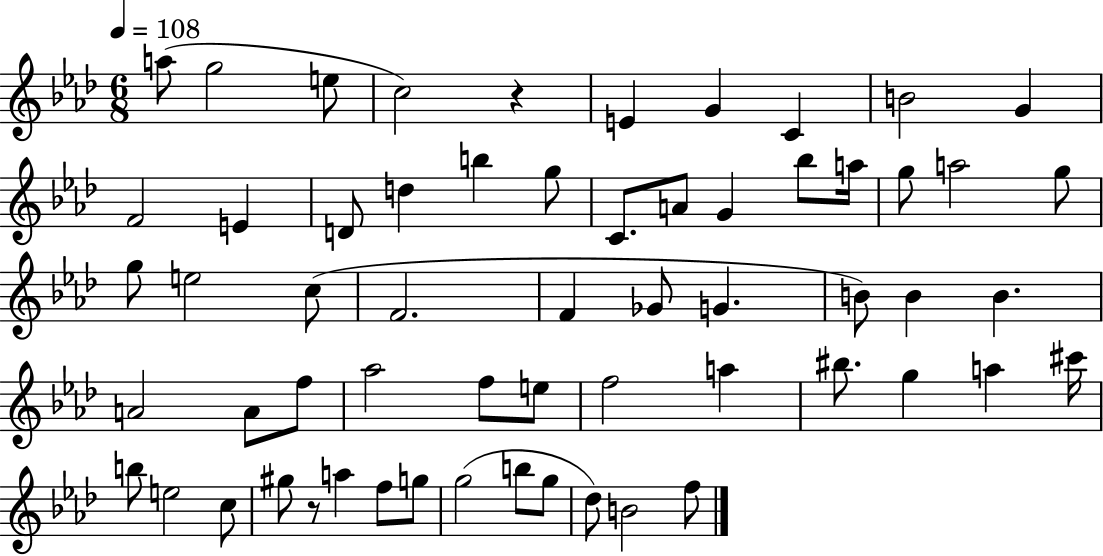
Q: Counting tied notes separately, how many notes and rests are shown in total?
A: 60